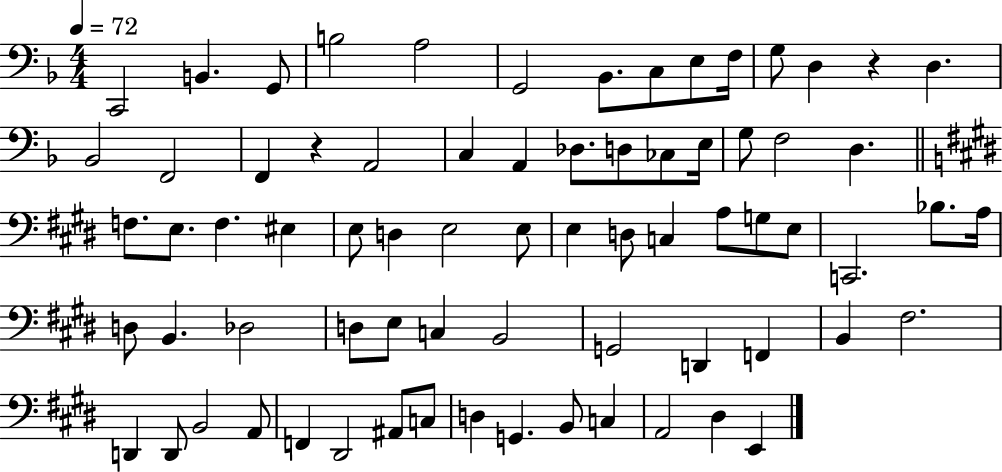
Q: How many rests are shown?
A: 2